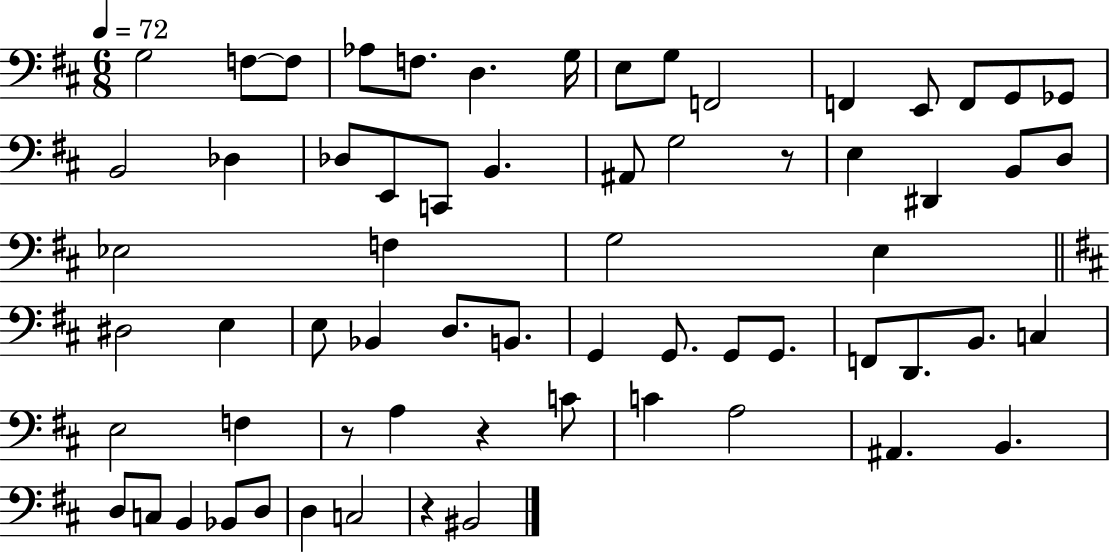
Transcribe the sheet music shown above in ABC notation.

X:1
T:
M:6/8
L:1/8
Q:1/4=72
K:D clef=bass
G,4 =F,- =F, | _A, =F,3/2 D,3 G,/2 | E, G, =F,,4 | =F,,2 E,, =F,, G,, _G,, |
B,,4 _D,2 | _D, E,, =C,, B,,3 | ^A,, G,4 z | E,2 ^D,,2 B,, =D, |
_E,4 =F,2 | G,4 E,2 ||
K:D clef=bass
^D,4 E,2 | E, _B,,2 D,3/2 =B,,3/2 | G,,2 G,,3/2 G,, G,,3/2 | =F,, D,,3/2 B,,3/2 =C,2 |
E,4 =F,2 | z A,2 z2 =C | =C2 A,4 | ^A,,3 B,,3 |
D, =C, B,,2 _B,, D, | D,2 =C,4 | z2 ^B,,4 |]